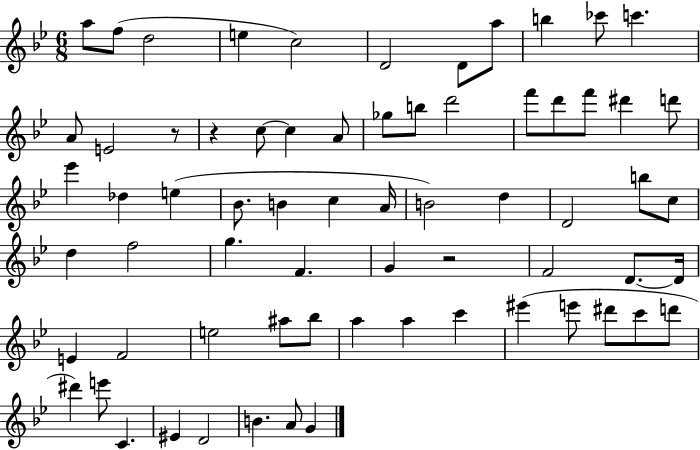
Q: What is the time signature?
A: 6/8